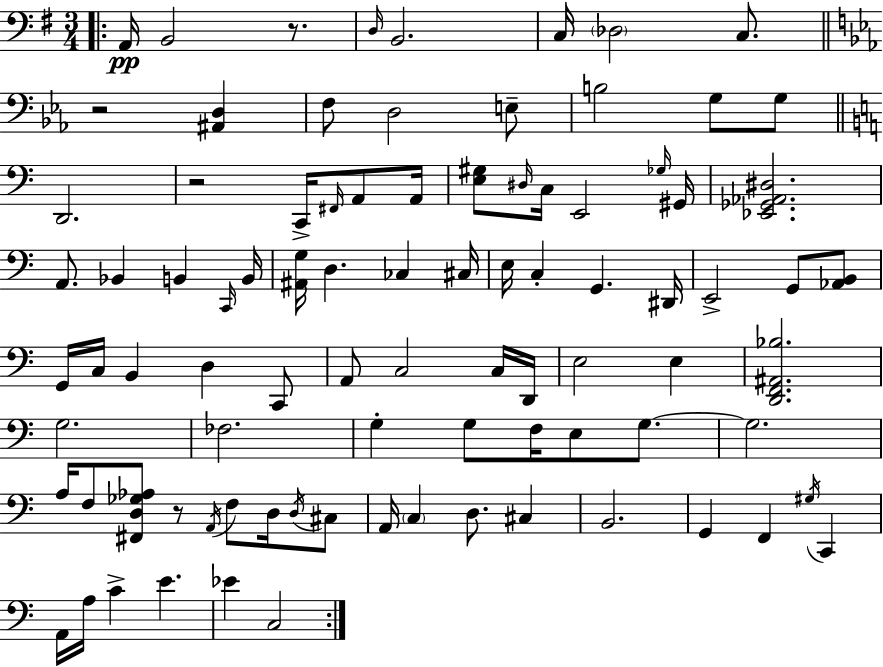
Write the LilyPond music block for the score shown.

{
  \clef bass
  \numericTimeSignature
  \time 3/4
  \key g \major
  \repeat volta 2 { \bar ".|:" a,16\pp b,2 r8. | \grace { d16 } b,2. | c16 \parenthesize des2 c8. | \bar "||" \break \key ees \major r2 <ais, d>4 | f8 d2 e8-- | b2 g8 g8 | \bar "||" \break \key a \minor d,2. | r2 c,16-> \grace { fis,16 } a,8 a,16 | <e gis>8 \grace { dis16 } c16 e,2 \grace { ges16 } gis,16 | <ees, ges, aes, dis>2. | \break a,8. bes,4 b,4 \grace { c,16 } b,16 | <ais, g>16 d4. ces4 cis16 | e16 c4-. g,4. dis,16 | e,2-> g,8 <aes, b,>8 | \break g,16 c16 b,4 d4 c,8 | a,8 c2 c16 d,16 | e2 e4 | <d, f, ais, bes>2. | \break g2. | fes2. | g4-. g8 f16 e8 g8.~ | g2. | \break a16 f8 <fis, d ges aes>8 r8 \acciaccatura { a,16 } f8 d16 \acciaccatura { d16 } cis8 | a,16 \parenthesize c4 d8. cis4 | b,2. | g,4 f,4 \acciaccatura { gis16 } c,4 | \break a,16 a16 c'4-> e'4. | ees'4 c2 | }
}